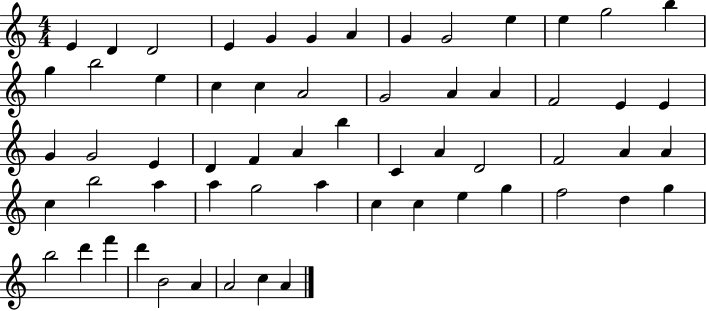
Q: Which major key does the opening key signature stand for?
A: C major